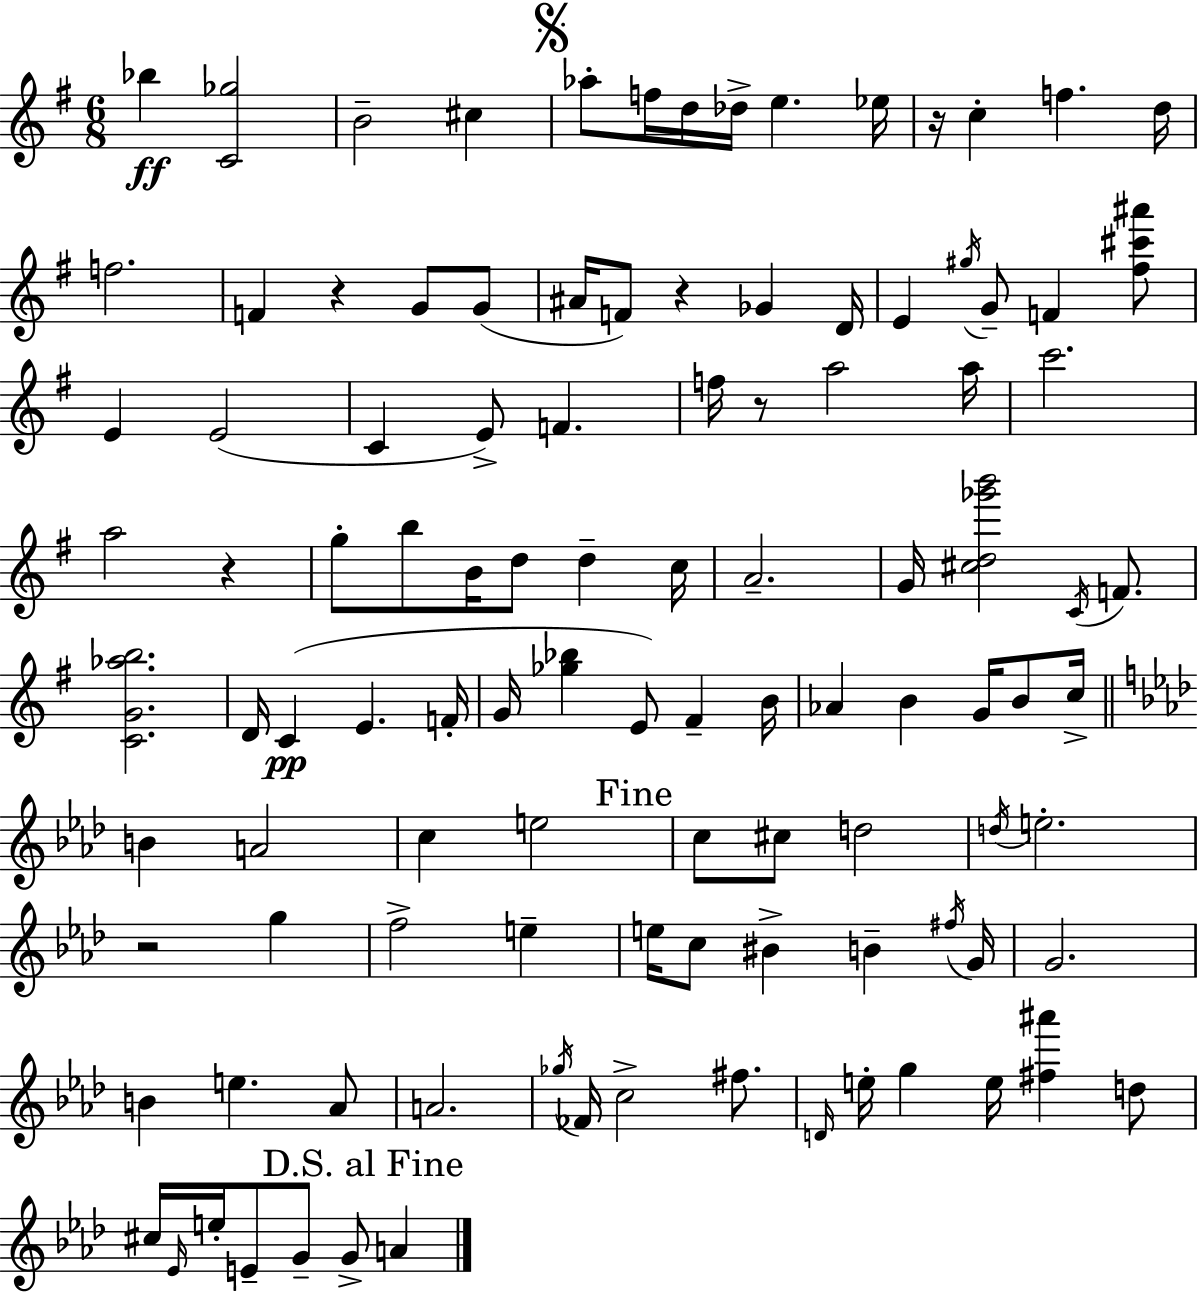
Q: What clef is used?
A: treble